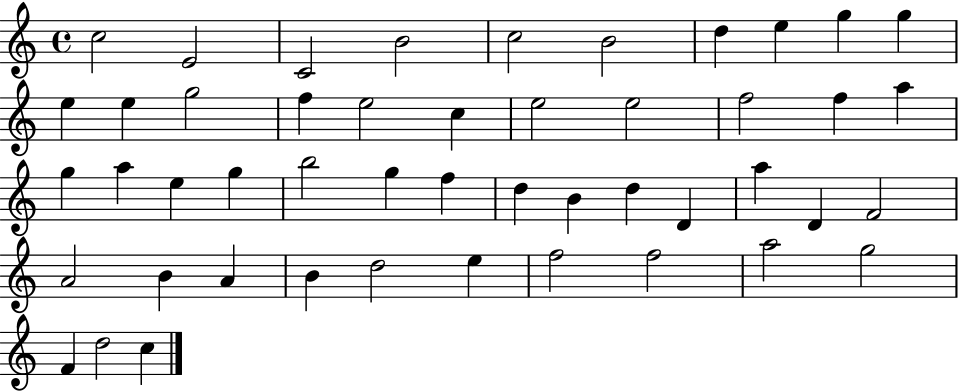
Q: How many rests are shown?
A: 0